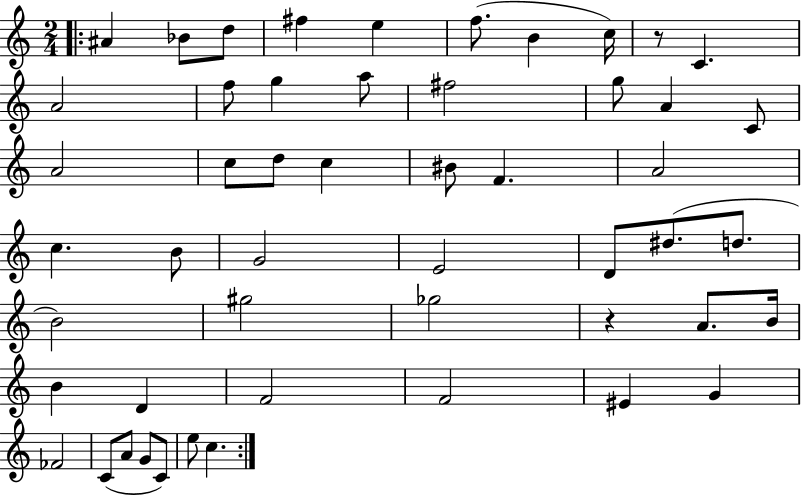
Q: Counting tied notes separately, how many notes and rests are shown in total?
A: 51